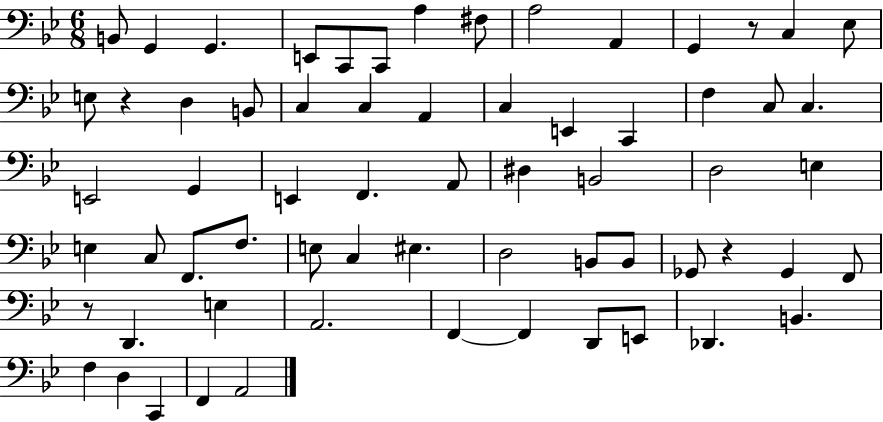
B2/e G2/q G2/q. E2/e C2/e C2/e A3/q F#3/e A3/h A2/q G2/q R/e C3/q Eb3/e E3/e R/q D3/q B2/e C3/q C3/q A2/q C3/q E2/q C2/q F3/q C3/e C3/q. E2/h G2/q E2/q F2/q. A2/e D#3/q B2/h D3/h E3/q E3/q C3/e F2/e. F3/e. E3/e C3/q E#3/q. D3/h B2/e B2/e Gb2/e R/q Gb2/q F2/e R/e D2/q. E3/q A2/h. F2/q F2/q D2/e E2/e Db2/q. B2/q. F3/q D3/q C2/q F2/q A2/h